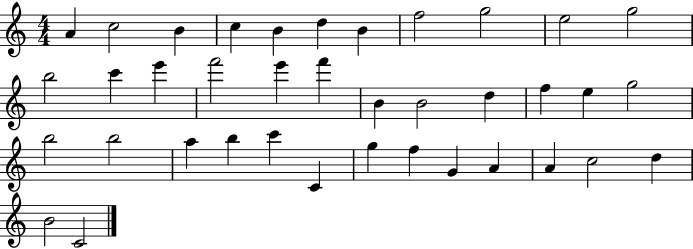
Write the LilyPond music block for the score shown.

{
  \clef treble
  \numericTimeSignature
  \time 4/4
  \key c \major
  a'4 c''2 b'4 | c''4 b'4 d''4 b'4 | f''2 g''2 | e''2 g''2 | \break b''2 c'''4 e'''4 | f'''2 e'''4 f'''4 | b'4 b'2 d''4 | f''4 e''4 g''2 | \break b''2 b''2 | a''4 b''4 c'''4 c'4 | g''4 f''4 g'4 a'4 | a'4 c''2 d''4 | \break b'2 c'2 | \bar "|."
}